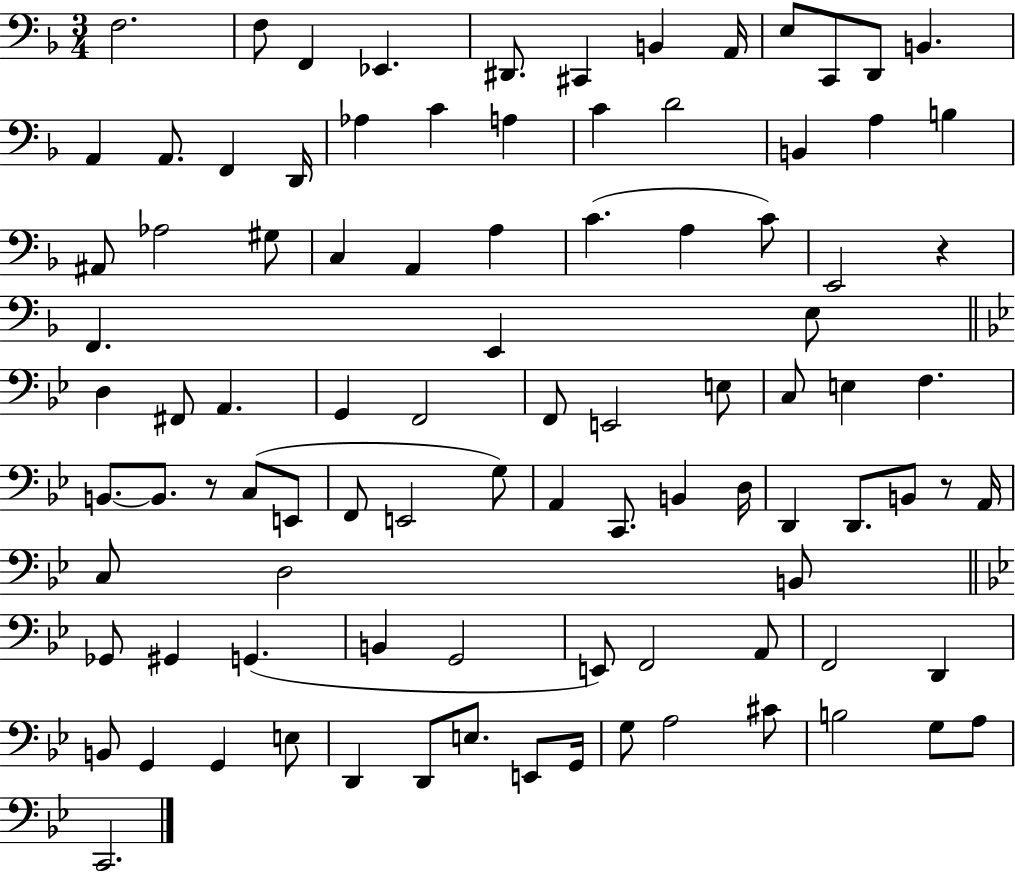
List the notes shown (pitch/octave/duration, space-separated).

F3/h. F3/e F2/q Eb2/q. D#2/e. C#2/q B2/q A2/s E3/e C2/e D2/e B2/q. A2/q A2/e. F2/q D2/s Ab3/q C4/q A3/q C4/q D4/h B2/q A3/q B3/q A#2/e Ab3/h G#3/e C3/q A2/q A3/q C4/q. A3/q C4/e E2/h R/q F2/q. E2/q E3/e D3/q F#2/e A2/q. G2/q F2/h F2/e E2/h E3/e C3/e E3/q F3/q. B2/e. B2/e. R/e C3/e E2/e F2/e E2/h G3/e A2/q C2/e. B2/q D3/s D2/q D2/e. B2/e R/e A2/s C3/e D3/h B2/e Gb2/e G#2/q G2/q. B2/q G2/h E2/e F2/h A2/e F2/h D2/q B2/e G2/q G2/q E3/e D2/q D2/e E3/e. E2/e G2/s G3/e A3/h C#4/e B3/h G3/e A3/e C2/h.